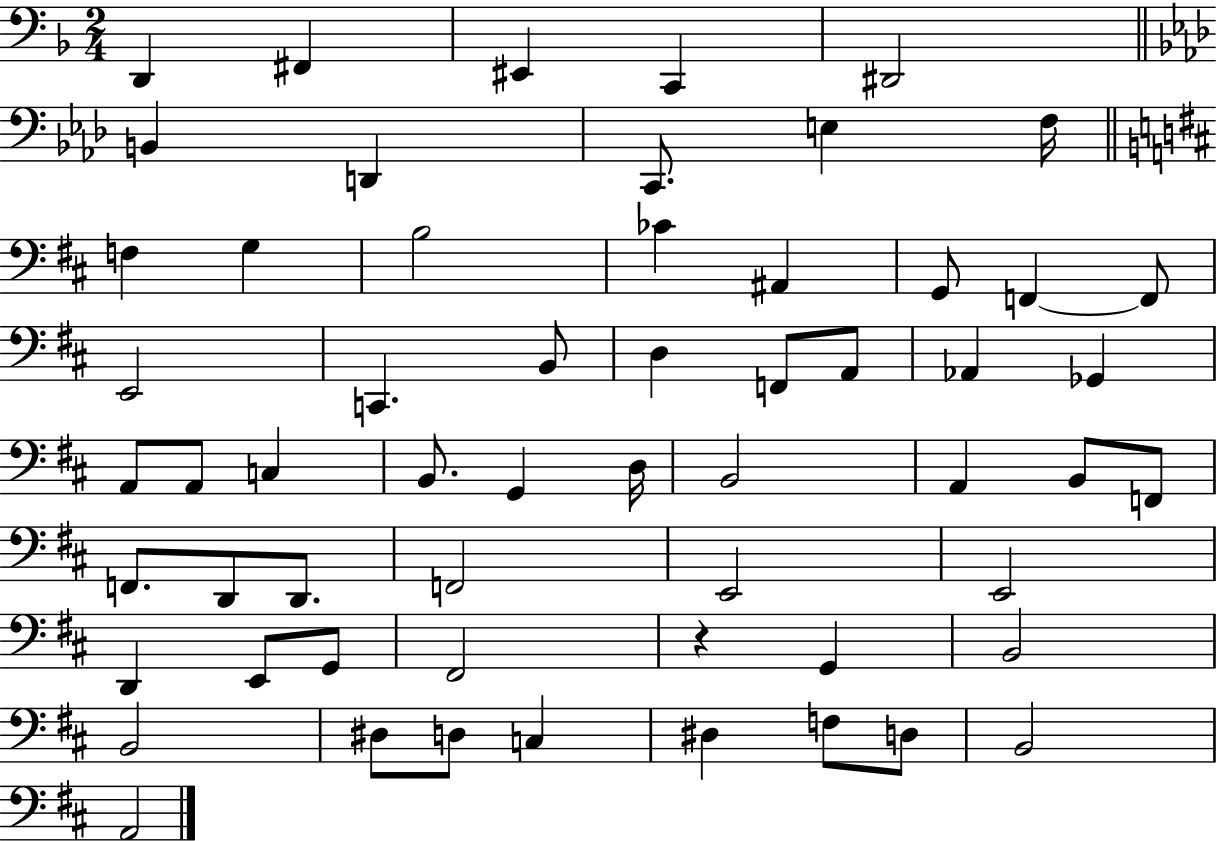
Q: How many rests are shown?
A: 1